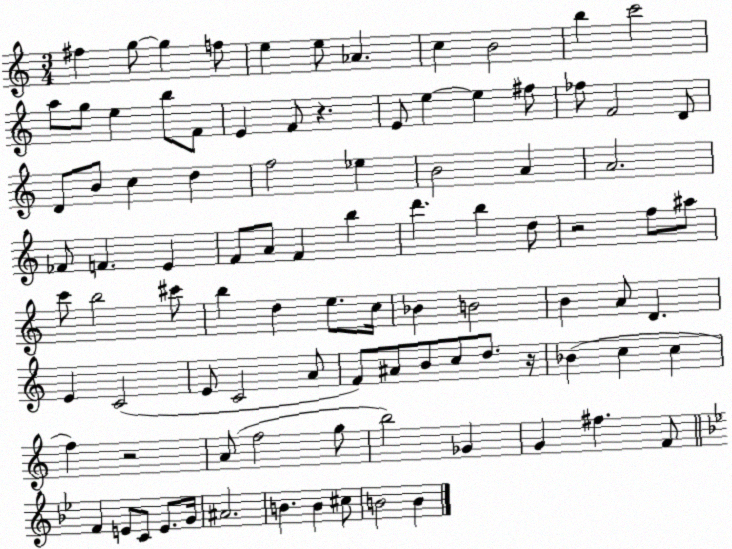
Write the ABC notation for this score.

X:1
T:
M:3/4
L:1/8
K:C
^f2 g- g2 =f | e2 e _A3 | c2 B4 | b2 c'4 |
a g e2 b F | E2 F z3 | E e2- e2 ^f | _f =F4 D |
D B c2 d2 | f4 _e2 | B4 A2 | A6 |
_F =F3 E2 | F A F2 b2 | d'3 b2 d | z4 f ^a |
c' b4 ^c' | b2 d2 e3/2 c/2 | _B2 =B4 | B2 A D3 |
E2 (C4 | E C4 A | F) ^A B c d3/2 z/2 | (_B2 c2 c2 |
f2) z4 | (A f4 g | b4) _G2 | G2 ^f3 =F ||
K:Gm
F2 =E C =E3/2 G/2 | ^A6 | =B3 =B2 ^c | =B4 =B2 |]